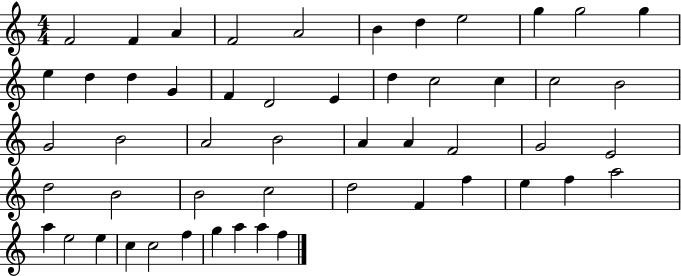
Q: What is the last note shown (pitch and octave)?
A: F5